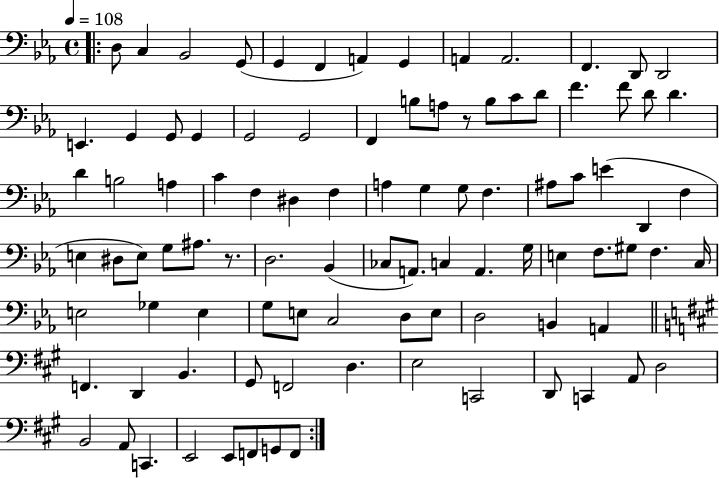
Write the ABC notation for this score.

X:1
T:
M:C
L:1/8
Q:1/4=108
K:Eb clef=bass
|: D, C,2 B,,4 (G,, | G,,2 F,,2 =A,,2) G,,2 | =A,,2 =A,,6 | F,,3 D,, D,,4 |
=E,,3 G,,2 G,, G,,2 | G,,4 G,,4 | F,,2 =B, =A, z =B, C D | F3 F D D3 |
D2 =B,4 =A,2 | C2 F,2 ^D,2 F,2 | =A,2 G,2 G, F,3 | ^A, C (=E2 D,,2 F,2 |
=E,2 ^D, =E,) G, ^A,3/2 z3/2 | D,6 (B,,2 | _C, =A,,3/2) =C,2 =A,,3 G,/2 | =E,2 F,3/2 ^G, F,3 C,/2 |
=E,4 _G,2 =E,2 | G, =E, C,4 D, =E, | D,4 =B,,2 =A,,2 ||
K:A clef=bass
=F,,3 D,,2 B,,3 | G,, =F,,4 D,3 | E,4 =C,,4 | D,, =C,,2 A,, D,4 |
B,,4 A,, =C,,3 | E,,4 E,, =F,, =G,, =F,, :|